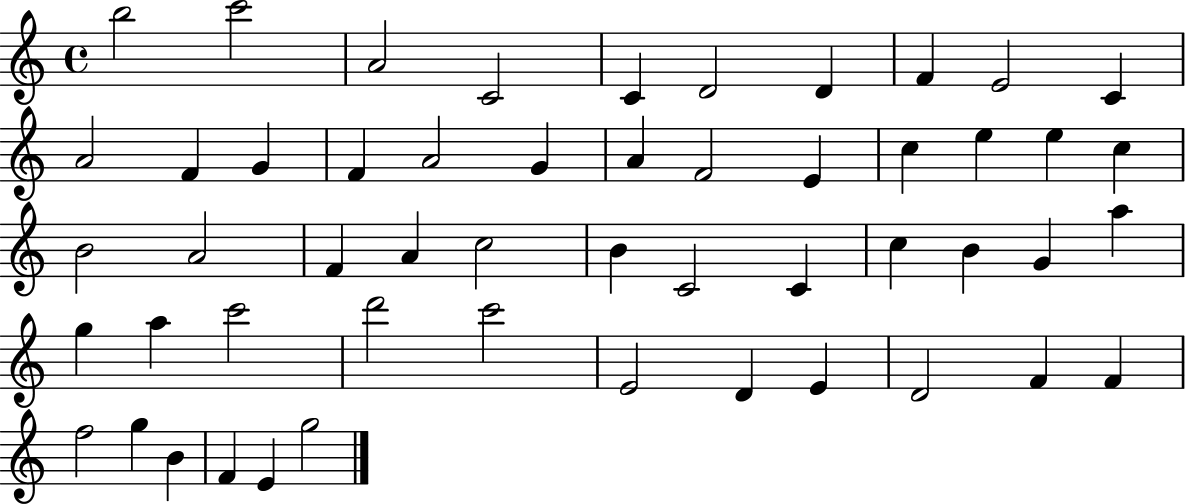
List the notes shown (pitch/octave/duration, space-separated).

B5/h C6/h A4/h C4/h C4/q D4/h D4/q F4/q E4/h C4/q A4/h F4/q G4/q F4/q A4/h G4/q A4/q F4/h E4/q C5/q E5/q E5/q C5/q B4/h A4/h F4/q A4/q C5/h B4/q C4/h C4/q C5/q B4/q G4/q A5/q G5/q A5/q C6/h D6/h C6/h E4/h D4/q E4/q D4/h F4/q F4/q F5/h G5/q B4/q F4/q E4/q G5/h